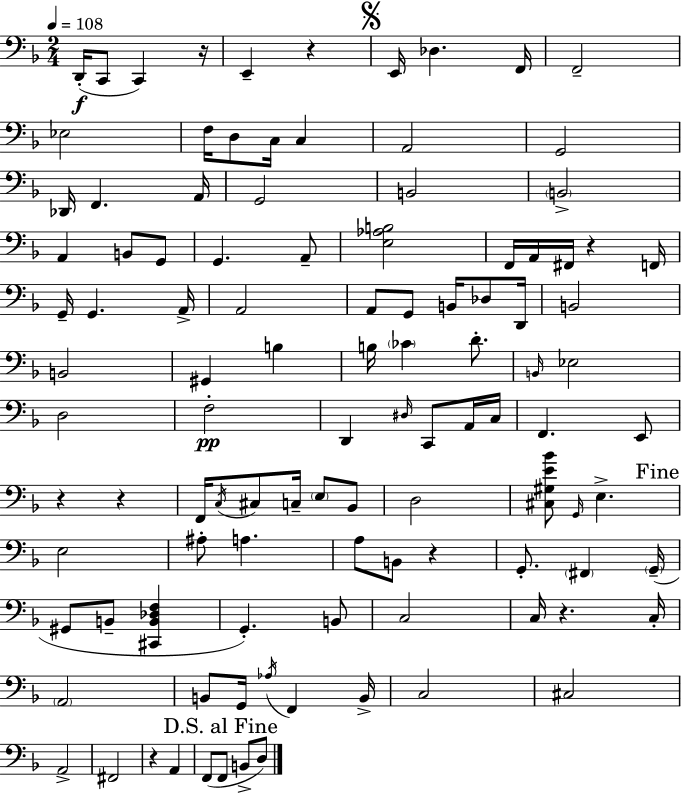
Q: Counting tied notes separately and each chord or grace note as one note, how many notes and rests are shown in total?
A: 107